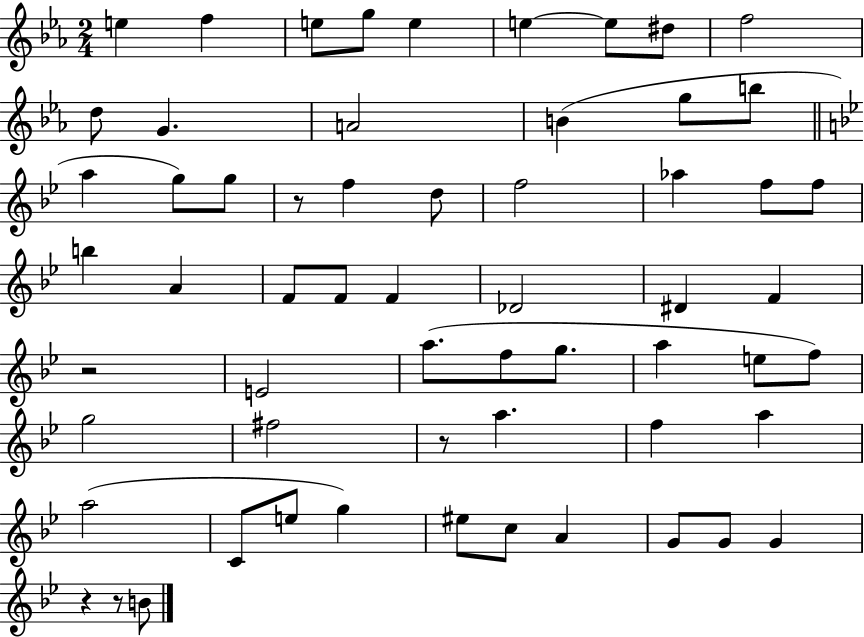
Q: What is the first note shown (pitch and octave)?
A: E5